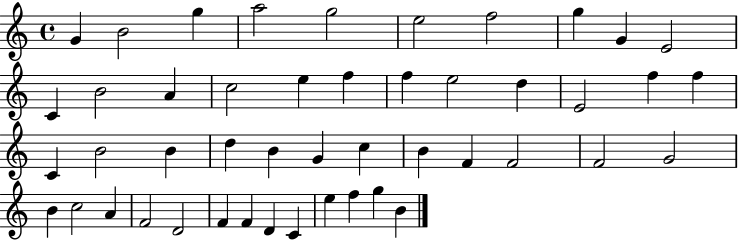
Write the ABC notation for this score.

X:1
T:
M:C
L:1/8
K:C
G2 B4 g2 | a4 g4 | e4 f4 | g2 G2 E4 |
C2 B4 A2 | c4 e2 f2 | f2 e4 d2 | E4 f2 f2 |
C2 B4 B2 | d2 B2 G2 c2 | B2 F2 F4 | F4 G4 |
B2 c4 A2 | F4 D4 | F2 F2 D2 C2 | e2 f2 g2 B2 |]